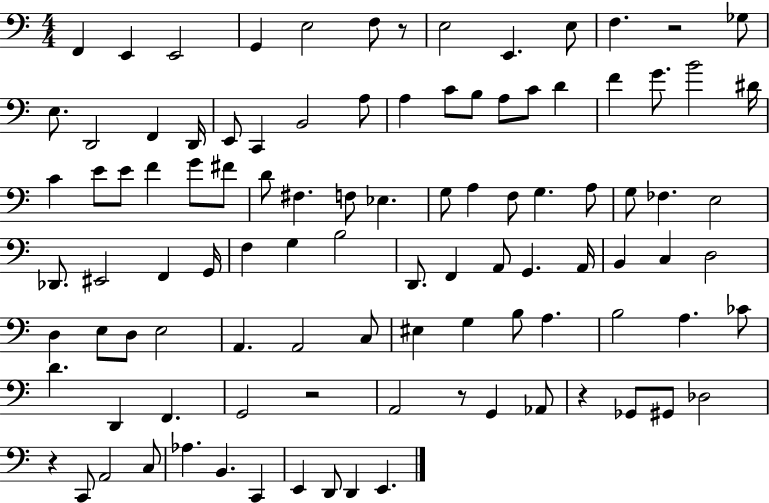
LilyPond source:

{
  \clef bass
  \numericTimeSignature
  \time 4/4
  \key c \major
  f,4 e,4 e,2 | g,4 e2 f8 r8 | e2 e,4. e8 | f4. r2 ges8 | \break e8. d,2 f,4 d,16 | e,8 c,4 b,2 a8 | a4 c'8 b8 a8 c'8 d'4 | f'4 g'8. b'2 dis'16 | \break c'4 e'8 e'8 f'4 g'8 fis'8 | d'8 fis4. f8 ees4. | g8 a4 f8 g4. a8 | g8 fes4. e2 | \break des,8. eis,2 f,4 g,16 | f4 g4 b2 | d,8. f,4 a,8 g,4. a,16 | b,4 c4 d2 | \break d4 e8 d8 e2 | a,4. a,2 c8 | eis4 g4 b8 a4. | b2 a4. ces'8 | \break d'4. d,4 f,4. | g,2 r2 | a,2 r8 g,4 aes,8 | r4 ges,8 gis,8 des2 | \break r4 c,8 a,2 c8 | aes4. b,4. c,4 | e,4 d,8 d,4 e,4. | \bar "|."
}